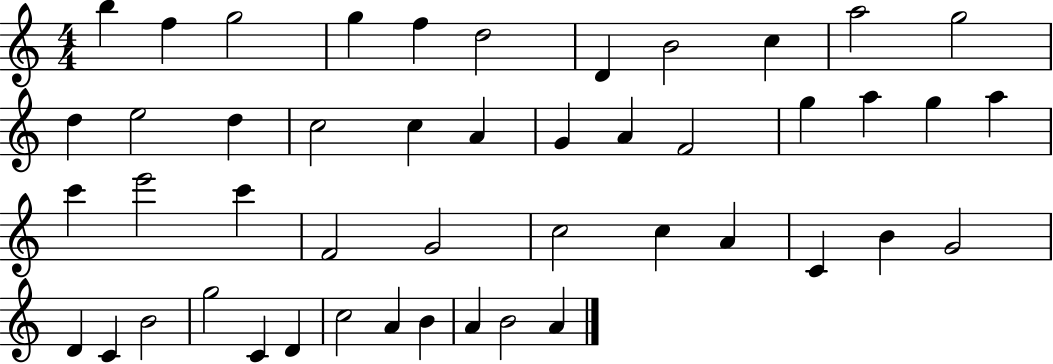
{
  \clef treble
  \numericTimeSignature
  \time 4/4
  \key c \major
  b''4 f''4 g''2 | g''4 f''4 d''2 | d'4 b'2 c''4 | a''2 g''2 | \break d''4 e''2 d''4 | c''2 c''4 a'4 | g'4 a'4 f'2 | g''4 a''4 g''4 a''4 | \break c'''4 e'''2 c'''4 | f'2 g'2 | c''2 c''4 a'4 | c'4 b'4 g'2 | \break d'4 c'4 b'2 | g''2 c'4 d'4 | c''2 a'4 b'4 | a'4 b'2 a'4 | \break \bar "|."
}